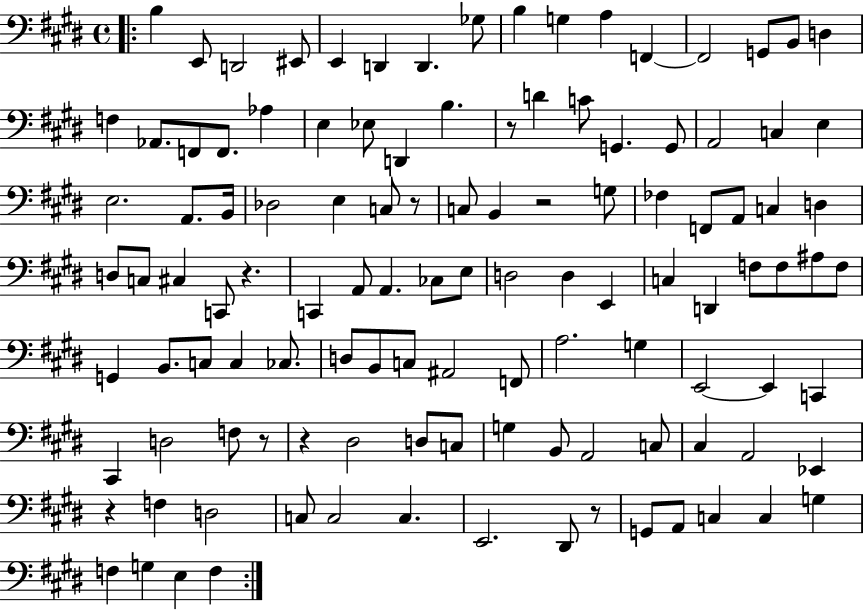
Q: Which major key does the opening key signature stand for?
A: E major